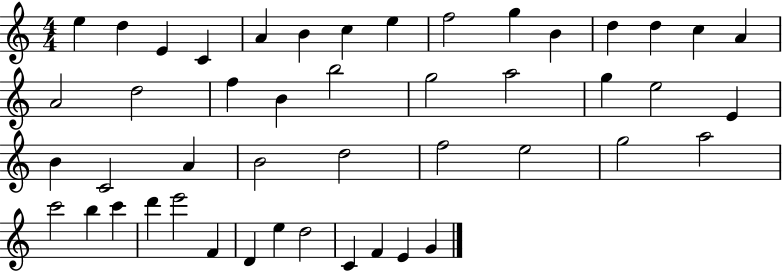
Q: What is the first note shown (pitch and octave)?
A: E5